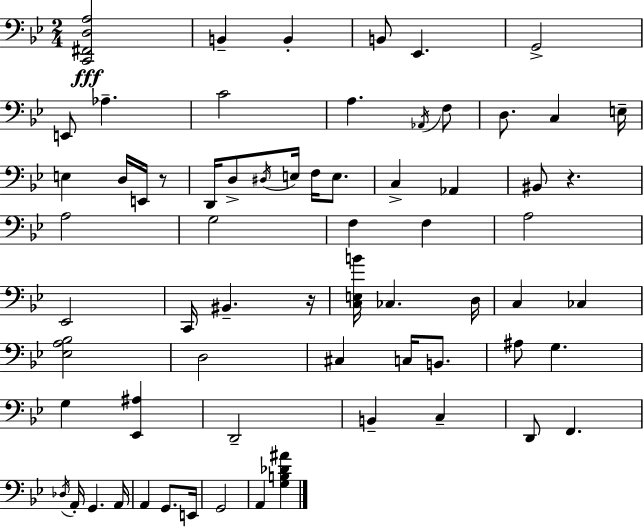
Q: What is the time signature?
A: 2/4